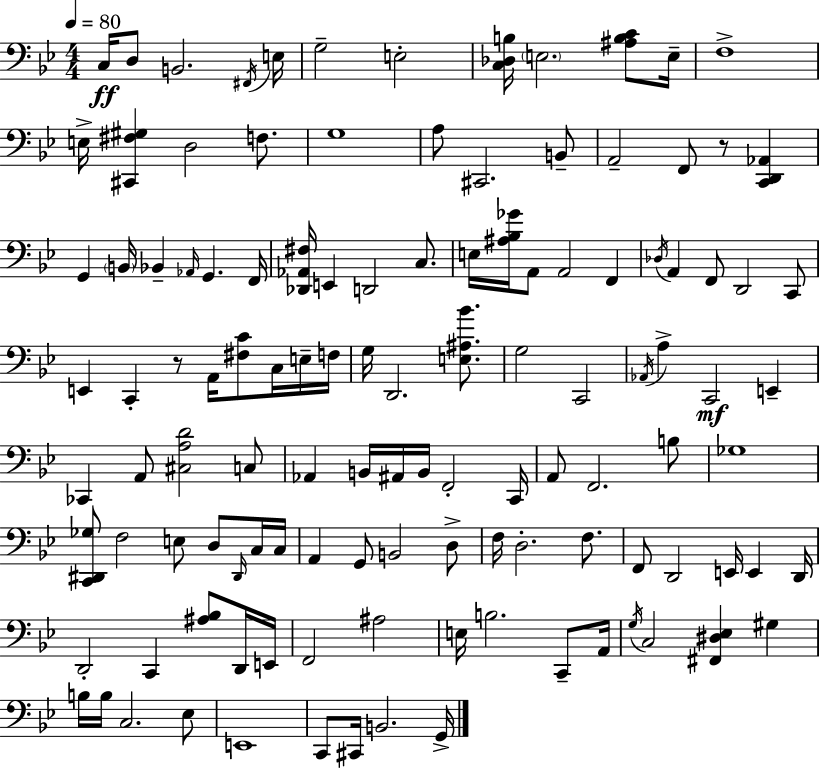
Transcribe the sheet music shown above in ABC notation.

X:1
T:
M:4/4
L:1/8
Q:1/4=80
K:Bb clef=bass
!ff!C,/2 D, =B,,6 {/^F,,/2} =E,/2 | !tenuto!G,4 .=E,4 | [C,_D,=B,]/2 =E,6 [^A,=B,C] !tenuto!=E,/2 | !accent!F,8 |
!accent!=E,/2 [^C,,^F,^G,]2 D,4 =F,3/2 | G,8 | A, ^C,,6 !tenuto!=B,, | !tenuto!A,,4 F,, z [C,,D,,_A,,]2 |
G,,2 =B,,/2 !tenuto!_B,,2 {_A,,/2} G,,3 F,,/2 | [_D,,_A,,^F,]/2 =E,,2 =D,,4 C,3/2 | =E,/2 [^A,B,_G]/2 =A,, =A,,4 F,,2 | {/_D,/2} A,,2 F,, =D,,4 C,, |
=E,,2 .C,,2 z A,,/2 [^F,C] C,/2 !tenuto!=E,/2 =F,/2 | G,/2 D,,6 [=E,^A,B]3/2 | G,4 C,,4 | {/_A,,/2} !accent!=A,2 !mf!C,,4 !tenuto!=E,,2 |
_C,,2 A,, [^C,A,D]4 =C, | _A,,2 =B,,/2 ^A,,/2 =B,,/2 .F,,4 C,,/2 | A,, F,,6 =B, | _G,8 |
[C,,^D,,_G,] F,4 =E, =D, {^D,,/2} C,/2 C,/2 | A,,2 G,, =B,,4 !accent!D, | F,/2 .D,6 F,3/2 | F,, D,,4 =E,,/2 =E,,2 D,,/2 |
.D,,4 C,,2 [^A,B,] D,,/2 =E,,/2 | F,,4 ^A,4 | =E,/2 =B,6 !tenuto!C,, A,,/2 | {/G,/2} C,4 [^F,,^D,E,]2 ^G,2 |
=B,/2 =B,/2 C,6 E, | =E,,8 | C,, ^C,,/2 =B,,6 !accent!G,,/2 |]